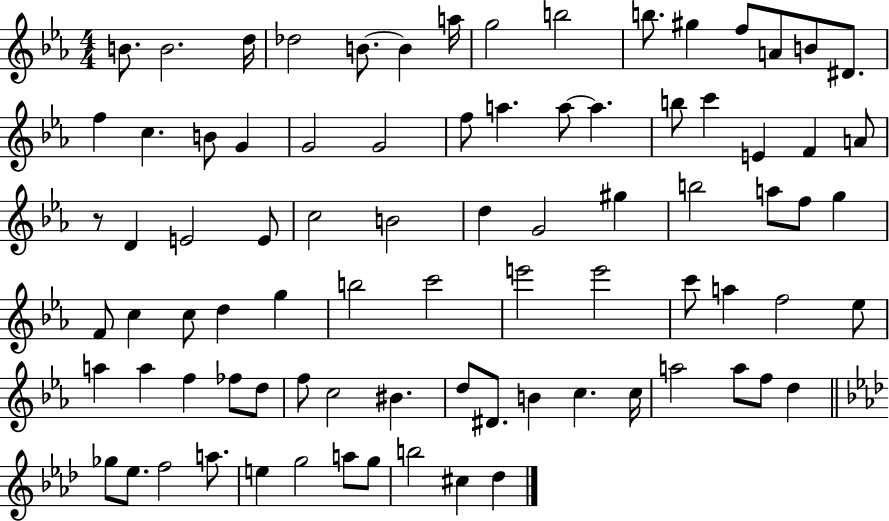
B4/e. B4/h. D5/s Db5/h B4/e. B4/q A5/s G5/h B5/h B5/e. G#5/q F5/e A4/e B4/e D#4/e. F5/q C5/q. B4/e G4/q G4/h G4/h F5/e A5/q. A5/e A5/q. B5/e C6/q E4/q F4/q A4/e R/e D4/q E4/h E4/e C5/h B4/h D5/q G4/h G#5/q B5/h A5/e F5/e G5/q F4/e C5/q C5/e D5/q G5/q B5/h C6/h E6/h E6/h C6/e A5/q F5/h Eb5/e A5/q A5/q F5/q Fb5/e D5/e F5/e C5/h B#4/q. D5/e D#4/e. B4/q C5/q. C5/s A5/h A5/e F5/e D5/q Gb5/e Eb5/e. F5/h A5/e. E5/q G5/h A5/e G5/e B5/h C#5/q Db5/q